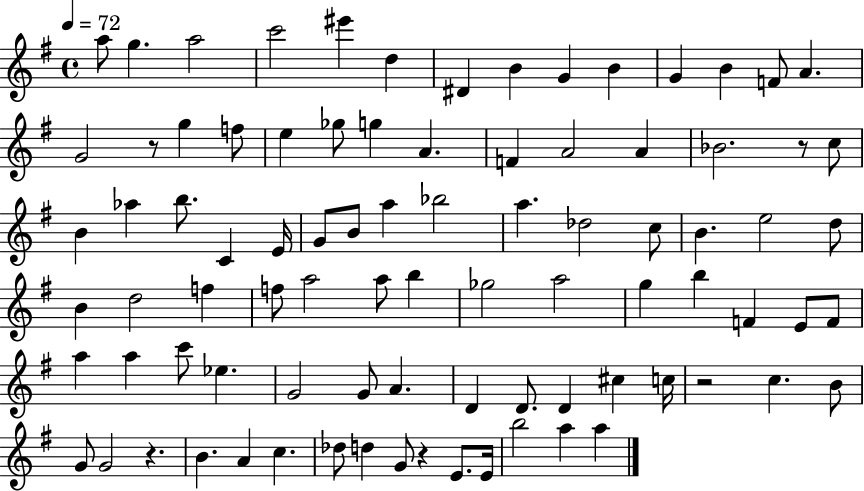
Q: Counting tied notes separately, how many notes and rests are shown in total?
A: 87